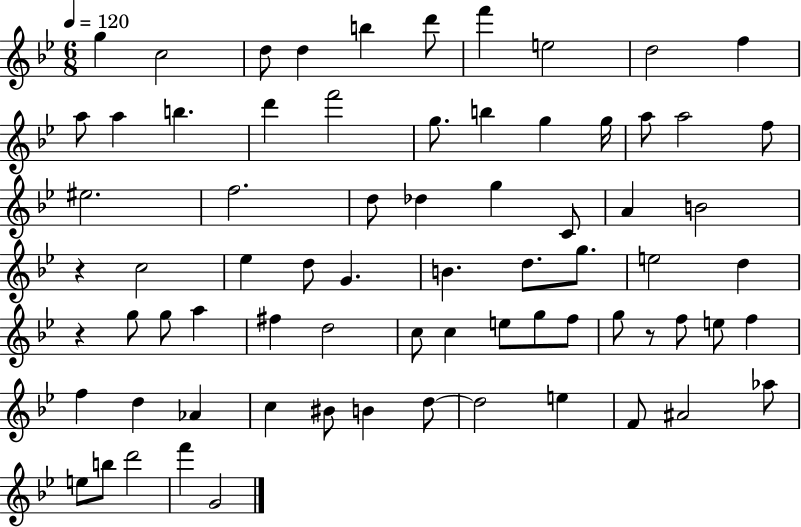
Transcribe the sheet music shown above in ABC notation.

X:1
T:
M:6/8
L:1/8
Q:1/4=120
K:Bb
g2 c4 | d d2 =b2 d' | f'2 =e4 | d4 f2 |
a a2 =b3 | d'2 f'4 | g3/2 =b2 g2 g/2 | a a4 f |
^e6 | f6 | d _d2 g2 C | A2 =B4 |
z2 c4 | e2 d G3 | =B3 d3/2 g3/2 | =e4 d2 |
z2 g g a2 | ^f2 d4 | c c2 =e g f | g z f =e f2 |
f2 d2 _A2 | c2 ^B =B2 d- | d4 =e2 | F ^A4 _a |
=e =b d'4 | f'2 G4 |]